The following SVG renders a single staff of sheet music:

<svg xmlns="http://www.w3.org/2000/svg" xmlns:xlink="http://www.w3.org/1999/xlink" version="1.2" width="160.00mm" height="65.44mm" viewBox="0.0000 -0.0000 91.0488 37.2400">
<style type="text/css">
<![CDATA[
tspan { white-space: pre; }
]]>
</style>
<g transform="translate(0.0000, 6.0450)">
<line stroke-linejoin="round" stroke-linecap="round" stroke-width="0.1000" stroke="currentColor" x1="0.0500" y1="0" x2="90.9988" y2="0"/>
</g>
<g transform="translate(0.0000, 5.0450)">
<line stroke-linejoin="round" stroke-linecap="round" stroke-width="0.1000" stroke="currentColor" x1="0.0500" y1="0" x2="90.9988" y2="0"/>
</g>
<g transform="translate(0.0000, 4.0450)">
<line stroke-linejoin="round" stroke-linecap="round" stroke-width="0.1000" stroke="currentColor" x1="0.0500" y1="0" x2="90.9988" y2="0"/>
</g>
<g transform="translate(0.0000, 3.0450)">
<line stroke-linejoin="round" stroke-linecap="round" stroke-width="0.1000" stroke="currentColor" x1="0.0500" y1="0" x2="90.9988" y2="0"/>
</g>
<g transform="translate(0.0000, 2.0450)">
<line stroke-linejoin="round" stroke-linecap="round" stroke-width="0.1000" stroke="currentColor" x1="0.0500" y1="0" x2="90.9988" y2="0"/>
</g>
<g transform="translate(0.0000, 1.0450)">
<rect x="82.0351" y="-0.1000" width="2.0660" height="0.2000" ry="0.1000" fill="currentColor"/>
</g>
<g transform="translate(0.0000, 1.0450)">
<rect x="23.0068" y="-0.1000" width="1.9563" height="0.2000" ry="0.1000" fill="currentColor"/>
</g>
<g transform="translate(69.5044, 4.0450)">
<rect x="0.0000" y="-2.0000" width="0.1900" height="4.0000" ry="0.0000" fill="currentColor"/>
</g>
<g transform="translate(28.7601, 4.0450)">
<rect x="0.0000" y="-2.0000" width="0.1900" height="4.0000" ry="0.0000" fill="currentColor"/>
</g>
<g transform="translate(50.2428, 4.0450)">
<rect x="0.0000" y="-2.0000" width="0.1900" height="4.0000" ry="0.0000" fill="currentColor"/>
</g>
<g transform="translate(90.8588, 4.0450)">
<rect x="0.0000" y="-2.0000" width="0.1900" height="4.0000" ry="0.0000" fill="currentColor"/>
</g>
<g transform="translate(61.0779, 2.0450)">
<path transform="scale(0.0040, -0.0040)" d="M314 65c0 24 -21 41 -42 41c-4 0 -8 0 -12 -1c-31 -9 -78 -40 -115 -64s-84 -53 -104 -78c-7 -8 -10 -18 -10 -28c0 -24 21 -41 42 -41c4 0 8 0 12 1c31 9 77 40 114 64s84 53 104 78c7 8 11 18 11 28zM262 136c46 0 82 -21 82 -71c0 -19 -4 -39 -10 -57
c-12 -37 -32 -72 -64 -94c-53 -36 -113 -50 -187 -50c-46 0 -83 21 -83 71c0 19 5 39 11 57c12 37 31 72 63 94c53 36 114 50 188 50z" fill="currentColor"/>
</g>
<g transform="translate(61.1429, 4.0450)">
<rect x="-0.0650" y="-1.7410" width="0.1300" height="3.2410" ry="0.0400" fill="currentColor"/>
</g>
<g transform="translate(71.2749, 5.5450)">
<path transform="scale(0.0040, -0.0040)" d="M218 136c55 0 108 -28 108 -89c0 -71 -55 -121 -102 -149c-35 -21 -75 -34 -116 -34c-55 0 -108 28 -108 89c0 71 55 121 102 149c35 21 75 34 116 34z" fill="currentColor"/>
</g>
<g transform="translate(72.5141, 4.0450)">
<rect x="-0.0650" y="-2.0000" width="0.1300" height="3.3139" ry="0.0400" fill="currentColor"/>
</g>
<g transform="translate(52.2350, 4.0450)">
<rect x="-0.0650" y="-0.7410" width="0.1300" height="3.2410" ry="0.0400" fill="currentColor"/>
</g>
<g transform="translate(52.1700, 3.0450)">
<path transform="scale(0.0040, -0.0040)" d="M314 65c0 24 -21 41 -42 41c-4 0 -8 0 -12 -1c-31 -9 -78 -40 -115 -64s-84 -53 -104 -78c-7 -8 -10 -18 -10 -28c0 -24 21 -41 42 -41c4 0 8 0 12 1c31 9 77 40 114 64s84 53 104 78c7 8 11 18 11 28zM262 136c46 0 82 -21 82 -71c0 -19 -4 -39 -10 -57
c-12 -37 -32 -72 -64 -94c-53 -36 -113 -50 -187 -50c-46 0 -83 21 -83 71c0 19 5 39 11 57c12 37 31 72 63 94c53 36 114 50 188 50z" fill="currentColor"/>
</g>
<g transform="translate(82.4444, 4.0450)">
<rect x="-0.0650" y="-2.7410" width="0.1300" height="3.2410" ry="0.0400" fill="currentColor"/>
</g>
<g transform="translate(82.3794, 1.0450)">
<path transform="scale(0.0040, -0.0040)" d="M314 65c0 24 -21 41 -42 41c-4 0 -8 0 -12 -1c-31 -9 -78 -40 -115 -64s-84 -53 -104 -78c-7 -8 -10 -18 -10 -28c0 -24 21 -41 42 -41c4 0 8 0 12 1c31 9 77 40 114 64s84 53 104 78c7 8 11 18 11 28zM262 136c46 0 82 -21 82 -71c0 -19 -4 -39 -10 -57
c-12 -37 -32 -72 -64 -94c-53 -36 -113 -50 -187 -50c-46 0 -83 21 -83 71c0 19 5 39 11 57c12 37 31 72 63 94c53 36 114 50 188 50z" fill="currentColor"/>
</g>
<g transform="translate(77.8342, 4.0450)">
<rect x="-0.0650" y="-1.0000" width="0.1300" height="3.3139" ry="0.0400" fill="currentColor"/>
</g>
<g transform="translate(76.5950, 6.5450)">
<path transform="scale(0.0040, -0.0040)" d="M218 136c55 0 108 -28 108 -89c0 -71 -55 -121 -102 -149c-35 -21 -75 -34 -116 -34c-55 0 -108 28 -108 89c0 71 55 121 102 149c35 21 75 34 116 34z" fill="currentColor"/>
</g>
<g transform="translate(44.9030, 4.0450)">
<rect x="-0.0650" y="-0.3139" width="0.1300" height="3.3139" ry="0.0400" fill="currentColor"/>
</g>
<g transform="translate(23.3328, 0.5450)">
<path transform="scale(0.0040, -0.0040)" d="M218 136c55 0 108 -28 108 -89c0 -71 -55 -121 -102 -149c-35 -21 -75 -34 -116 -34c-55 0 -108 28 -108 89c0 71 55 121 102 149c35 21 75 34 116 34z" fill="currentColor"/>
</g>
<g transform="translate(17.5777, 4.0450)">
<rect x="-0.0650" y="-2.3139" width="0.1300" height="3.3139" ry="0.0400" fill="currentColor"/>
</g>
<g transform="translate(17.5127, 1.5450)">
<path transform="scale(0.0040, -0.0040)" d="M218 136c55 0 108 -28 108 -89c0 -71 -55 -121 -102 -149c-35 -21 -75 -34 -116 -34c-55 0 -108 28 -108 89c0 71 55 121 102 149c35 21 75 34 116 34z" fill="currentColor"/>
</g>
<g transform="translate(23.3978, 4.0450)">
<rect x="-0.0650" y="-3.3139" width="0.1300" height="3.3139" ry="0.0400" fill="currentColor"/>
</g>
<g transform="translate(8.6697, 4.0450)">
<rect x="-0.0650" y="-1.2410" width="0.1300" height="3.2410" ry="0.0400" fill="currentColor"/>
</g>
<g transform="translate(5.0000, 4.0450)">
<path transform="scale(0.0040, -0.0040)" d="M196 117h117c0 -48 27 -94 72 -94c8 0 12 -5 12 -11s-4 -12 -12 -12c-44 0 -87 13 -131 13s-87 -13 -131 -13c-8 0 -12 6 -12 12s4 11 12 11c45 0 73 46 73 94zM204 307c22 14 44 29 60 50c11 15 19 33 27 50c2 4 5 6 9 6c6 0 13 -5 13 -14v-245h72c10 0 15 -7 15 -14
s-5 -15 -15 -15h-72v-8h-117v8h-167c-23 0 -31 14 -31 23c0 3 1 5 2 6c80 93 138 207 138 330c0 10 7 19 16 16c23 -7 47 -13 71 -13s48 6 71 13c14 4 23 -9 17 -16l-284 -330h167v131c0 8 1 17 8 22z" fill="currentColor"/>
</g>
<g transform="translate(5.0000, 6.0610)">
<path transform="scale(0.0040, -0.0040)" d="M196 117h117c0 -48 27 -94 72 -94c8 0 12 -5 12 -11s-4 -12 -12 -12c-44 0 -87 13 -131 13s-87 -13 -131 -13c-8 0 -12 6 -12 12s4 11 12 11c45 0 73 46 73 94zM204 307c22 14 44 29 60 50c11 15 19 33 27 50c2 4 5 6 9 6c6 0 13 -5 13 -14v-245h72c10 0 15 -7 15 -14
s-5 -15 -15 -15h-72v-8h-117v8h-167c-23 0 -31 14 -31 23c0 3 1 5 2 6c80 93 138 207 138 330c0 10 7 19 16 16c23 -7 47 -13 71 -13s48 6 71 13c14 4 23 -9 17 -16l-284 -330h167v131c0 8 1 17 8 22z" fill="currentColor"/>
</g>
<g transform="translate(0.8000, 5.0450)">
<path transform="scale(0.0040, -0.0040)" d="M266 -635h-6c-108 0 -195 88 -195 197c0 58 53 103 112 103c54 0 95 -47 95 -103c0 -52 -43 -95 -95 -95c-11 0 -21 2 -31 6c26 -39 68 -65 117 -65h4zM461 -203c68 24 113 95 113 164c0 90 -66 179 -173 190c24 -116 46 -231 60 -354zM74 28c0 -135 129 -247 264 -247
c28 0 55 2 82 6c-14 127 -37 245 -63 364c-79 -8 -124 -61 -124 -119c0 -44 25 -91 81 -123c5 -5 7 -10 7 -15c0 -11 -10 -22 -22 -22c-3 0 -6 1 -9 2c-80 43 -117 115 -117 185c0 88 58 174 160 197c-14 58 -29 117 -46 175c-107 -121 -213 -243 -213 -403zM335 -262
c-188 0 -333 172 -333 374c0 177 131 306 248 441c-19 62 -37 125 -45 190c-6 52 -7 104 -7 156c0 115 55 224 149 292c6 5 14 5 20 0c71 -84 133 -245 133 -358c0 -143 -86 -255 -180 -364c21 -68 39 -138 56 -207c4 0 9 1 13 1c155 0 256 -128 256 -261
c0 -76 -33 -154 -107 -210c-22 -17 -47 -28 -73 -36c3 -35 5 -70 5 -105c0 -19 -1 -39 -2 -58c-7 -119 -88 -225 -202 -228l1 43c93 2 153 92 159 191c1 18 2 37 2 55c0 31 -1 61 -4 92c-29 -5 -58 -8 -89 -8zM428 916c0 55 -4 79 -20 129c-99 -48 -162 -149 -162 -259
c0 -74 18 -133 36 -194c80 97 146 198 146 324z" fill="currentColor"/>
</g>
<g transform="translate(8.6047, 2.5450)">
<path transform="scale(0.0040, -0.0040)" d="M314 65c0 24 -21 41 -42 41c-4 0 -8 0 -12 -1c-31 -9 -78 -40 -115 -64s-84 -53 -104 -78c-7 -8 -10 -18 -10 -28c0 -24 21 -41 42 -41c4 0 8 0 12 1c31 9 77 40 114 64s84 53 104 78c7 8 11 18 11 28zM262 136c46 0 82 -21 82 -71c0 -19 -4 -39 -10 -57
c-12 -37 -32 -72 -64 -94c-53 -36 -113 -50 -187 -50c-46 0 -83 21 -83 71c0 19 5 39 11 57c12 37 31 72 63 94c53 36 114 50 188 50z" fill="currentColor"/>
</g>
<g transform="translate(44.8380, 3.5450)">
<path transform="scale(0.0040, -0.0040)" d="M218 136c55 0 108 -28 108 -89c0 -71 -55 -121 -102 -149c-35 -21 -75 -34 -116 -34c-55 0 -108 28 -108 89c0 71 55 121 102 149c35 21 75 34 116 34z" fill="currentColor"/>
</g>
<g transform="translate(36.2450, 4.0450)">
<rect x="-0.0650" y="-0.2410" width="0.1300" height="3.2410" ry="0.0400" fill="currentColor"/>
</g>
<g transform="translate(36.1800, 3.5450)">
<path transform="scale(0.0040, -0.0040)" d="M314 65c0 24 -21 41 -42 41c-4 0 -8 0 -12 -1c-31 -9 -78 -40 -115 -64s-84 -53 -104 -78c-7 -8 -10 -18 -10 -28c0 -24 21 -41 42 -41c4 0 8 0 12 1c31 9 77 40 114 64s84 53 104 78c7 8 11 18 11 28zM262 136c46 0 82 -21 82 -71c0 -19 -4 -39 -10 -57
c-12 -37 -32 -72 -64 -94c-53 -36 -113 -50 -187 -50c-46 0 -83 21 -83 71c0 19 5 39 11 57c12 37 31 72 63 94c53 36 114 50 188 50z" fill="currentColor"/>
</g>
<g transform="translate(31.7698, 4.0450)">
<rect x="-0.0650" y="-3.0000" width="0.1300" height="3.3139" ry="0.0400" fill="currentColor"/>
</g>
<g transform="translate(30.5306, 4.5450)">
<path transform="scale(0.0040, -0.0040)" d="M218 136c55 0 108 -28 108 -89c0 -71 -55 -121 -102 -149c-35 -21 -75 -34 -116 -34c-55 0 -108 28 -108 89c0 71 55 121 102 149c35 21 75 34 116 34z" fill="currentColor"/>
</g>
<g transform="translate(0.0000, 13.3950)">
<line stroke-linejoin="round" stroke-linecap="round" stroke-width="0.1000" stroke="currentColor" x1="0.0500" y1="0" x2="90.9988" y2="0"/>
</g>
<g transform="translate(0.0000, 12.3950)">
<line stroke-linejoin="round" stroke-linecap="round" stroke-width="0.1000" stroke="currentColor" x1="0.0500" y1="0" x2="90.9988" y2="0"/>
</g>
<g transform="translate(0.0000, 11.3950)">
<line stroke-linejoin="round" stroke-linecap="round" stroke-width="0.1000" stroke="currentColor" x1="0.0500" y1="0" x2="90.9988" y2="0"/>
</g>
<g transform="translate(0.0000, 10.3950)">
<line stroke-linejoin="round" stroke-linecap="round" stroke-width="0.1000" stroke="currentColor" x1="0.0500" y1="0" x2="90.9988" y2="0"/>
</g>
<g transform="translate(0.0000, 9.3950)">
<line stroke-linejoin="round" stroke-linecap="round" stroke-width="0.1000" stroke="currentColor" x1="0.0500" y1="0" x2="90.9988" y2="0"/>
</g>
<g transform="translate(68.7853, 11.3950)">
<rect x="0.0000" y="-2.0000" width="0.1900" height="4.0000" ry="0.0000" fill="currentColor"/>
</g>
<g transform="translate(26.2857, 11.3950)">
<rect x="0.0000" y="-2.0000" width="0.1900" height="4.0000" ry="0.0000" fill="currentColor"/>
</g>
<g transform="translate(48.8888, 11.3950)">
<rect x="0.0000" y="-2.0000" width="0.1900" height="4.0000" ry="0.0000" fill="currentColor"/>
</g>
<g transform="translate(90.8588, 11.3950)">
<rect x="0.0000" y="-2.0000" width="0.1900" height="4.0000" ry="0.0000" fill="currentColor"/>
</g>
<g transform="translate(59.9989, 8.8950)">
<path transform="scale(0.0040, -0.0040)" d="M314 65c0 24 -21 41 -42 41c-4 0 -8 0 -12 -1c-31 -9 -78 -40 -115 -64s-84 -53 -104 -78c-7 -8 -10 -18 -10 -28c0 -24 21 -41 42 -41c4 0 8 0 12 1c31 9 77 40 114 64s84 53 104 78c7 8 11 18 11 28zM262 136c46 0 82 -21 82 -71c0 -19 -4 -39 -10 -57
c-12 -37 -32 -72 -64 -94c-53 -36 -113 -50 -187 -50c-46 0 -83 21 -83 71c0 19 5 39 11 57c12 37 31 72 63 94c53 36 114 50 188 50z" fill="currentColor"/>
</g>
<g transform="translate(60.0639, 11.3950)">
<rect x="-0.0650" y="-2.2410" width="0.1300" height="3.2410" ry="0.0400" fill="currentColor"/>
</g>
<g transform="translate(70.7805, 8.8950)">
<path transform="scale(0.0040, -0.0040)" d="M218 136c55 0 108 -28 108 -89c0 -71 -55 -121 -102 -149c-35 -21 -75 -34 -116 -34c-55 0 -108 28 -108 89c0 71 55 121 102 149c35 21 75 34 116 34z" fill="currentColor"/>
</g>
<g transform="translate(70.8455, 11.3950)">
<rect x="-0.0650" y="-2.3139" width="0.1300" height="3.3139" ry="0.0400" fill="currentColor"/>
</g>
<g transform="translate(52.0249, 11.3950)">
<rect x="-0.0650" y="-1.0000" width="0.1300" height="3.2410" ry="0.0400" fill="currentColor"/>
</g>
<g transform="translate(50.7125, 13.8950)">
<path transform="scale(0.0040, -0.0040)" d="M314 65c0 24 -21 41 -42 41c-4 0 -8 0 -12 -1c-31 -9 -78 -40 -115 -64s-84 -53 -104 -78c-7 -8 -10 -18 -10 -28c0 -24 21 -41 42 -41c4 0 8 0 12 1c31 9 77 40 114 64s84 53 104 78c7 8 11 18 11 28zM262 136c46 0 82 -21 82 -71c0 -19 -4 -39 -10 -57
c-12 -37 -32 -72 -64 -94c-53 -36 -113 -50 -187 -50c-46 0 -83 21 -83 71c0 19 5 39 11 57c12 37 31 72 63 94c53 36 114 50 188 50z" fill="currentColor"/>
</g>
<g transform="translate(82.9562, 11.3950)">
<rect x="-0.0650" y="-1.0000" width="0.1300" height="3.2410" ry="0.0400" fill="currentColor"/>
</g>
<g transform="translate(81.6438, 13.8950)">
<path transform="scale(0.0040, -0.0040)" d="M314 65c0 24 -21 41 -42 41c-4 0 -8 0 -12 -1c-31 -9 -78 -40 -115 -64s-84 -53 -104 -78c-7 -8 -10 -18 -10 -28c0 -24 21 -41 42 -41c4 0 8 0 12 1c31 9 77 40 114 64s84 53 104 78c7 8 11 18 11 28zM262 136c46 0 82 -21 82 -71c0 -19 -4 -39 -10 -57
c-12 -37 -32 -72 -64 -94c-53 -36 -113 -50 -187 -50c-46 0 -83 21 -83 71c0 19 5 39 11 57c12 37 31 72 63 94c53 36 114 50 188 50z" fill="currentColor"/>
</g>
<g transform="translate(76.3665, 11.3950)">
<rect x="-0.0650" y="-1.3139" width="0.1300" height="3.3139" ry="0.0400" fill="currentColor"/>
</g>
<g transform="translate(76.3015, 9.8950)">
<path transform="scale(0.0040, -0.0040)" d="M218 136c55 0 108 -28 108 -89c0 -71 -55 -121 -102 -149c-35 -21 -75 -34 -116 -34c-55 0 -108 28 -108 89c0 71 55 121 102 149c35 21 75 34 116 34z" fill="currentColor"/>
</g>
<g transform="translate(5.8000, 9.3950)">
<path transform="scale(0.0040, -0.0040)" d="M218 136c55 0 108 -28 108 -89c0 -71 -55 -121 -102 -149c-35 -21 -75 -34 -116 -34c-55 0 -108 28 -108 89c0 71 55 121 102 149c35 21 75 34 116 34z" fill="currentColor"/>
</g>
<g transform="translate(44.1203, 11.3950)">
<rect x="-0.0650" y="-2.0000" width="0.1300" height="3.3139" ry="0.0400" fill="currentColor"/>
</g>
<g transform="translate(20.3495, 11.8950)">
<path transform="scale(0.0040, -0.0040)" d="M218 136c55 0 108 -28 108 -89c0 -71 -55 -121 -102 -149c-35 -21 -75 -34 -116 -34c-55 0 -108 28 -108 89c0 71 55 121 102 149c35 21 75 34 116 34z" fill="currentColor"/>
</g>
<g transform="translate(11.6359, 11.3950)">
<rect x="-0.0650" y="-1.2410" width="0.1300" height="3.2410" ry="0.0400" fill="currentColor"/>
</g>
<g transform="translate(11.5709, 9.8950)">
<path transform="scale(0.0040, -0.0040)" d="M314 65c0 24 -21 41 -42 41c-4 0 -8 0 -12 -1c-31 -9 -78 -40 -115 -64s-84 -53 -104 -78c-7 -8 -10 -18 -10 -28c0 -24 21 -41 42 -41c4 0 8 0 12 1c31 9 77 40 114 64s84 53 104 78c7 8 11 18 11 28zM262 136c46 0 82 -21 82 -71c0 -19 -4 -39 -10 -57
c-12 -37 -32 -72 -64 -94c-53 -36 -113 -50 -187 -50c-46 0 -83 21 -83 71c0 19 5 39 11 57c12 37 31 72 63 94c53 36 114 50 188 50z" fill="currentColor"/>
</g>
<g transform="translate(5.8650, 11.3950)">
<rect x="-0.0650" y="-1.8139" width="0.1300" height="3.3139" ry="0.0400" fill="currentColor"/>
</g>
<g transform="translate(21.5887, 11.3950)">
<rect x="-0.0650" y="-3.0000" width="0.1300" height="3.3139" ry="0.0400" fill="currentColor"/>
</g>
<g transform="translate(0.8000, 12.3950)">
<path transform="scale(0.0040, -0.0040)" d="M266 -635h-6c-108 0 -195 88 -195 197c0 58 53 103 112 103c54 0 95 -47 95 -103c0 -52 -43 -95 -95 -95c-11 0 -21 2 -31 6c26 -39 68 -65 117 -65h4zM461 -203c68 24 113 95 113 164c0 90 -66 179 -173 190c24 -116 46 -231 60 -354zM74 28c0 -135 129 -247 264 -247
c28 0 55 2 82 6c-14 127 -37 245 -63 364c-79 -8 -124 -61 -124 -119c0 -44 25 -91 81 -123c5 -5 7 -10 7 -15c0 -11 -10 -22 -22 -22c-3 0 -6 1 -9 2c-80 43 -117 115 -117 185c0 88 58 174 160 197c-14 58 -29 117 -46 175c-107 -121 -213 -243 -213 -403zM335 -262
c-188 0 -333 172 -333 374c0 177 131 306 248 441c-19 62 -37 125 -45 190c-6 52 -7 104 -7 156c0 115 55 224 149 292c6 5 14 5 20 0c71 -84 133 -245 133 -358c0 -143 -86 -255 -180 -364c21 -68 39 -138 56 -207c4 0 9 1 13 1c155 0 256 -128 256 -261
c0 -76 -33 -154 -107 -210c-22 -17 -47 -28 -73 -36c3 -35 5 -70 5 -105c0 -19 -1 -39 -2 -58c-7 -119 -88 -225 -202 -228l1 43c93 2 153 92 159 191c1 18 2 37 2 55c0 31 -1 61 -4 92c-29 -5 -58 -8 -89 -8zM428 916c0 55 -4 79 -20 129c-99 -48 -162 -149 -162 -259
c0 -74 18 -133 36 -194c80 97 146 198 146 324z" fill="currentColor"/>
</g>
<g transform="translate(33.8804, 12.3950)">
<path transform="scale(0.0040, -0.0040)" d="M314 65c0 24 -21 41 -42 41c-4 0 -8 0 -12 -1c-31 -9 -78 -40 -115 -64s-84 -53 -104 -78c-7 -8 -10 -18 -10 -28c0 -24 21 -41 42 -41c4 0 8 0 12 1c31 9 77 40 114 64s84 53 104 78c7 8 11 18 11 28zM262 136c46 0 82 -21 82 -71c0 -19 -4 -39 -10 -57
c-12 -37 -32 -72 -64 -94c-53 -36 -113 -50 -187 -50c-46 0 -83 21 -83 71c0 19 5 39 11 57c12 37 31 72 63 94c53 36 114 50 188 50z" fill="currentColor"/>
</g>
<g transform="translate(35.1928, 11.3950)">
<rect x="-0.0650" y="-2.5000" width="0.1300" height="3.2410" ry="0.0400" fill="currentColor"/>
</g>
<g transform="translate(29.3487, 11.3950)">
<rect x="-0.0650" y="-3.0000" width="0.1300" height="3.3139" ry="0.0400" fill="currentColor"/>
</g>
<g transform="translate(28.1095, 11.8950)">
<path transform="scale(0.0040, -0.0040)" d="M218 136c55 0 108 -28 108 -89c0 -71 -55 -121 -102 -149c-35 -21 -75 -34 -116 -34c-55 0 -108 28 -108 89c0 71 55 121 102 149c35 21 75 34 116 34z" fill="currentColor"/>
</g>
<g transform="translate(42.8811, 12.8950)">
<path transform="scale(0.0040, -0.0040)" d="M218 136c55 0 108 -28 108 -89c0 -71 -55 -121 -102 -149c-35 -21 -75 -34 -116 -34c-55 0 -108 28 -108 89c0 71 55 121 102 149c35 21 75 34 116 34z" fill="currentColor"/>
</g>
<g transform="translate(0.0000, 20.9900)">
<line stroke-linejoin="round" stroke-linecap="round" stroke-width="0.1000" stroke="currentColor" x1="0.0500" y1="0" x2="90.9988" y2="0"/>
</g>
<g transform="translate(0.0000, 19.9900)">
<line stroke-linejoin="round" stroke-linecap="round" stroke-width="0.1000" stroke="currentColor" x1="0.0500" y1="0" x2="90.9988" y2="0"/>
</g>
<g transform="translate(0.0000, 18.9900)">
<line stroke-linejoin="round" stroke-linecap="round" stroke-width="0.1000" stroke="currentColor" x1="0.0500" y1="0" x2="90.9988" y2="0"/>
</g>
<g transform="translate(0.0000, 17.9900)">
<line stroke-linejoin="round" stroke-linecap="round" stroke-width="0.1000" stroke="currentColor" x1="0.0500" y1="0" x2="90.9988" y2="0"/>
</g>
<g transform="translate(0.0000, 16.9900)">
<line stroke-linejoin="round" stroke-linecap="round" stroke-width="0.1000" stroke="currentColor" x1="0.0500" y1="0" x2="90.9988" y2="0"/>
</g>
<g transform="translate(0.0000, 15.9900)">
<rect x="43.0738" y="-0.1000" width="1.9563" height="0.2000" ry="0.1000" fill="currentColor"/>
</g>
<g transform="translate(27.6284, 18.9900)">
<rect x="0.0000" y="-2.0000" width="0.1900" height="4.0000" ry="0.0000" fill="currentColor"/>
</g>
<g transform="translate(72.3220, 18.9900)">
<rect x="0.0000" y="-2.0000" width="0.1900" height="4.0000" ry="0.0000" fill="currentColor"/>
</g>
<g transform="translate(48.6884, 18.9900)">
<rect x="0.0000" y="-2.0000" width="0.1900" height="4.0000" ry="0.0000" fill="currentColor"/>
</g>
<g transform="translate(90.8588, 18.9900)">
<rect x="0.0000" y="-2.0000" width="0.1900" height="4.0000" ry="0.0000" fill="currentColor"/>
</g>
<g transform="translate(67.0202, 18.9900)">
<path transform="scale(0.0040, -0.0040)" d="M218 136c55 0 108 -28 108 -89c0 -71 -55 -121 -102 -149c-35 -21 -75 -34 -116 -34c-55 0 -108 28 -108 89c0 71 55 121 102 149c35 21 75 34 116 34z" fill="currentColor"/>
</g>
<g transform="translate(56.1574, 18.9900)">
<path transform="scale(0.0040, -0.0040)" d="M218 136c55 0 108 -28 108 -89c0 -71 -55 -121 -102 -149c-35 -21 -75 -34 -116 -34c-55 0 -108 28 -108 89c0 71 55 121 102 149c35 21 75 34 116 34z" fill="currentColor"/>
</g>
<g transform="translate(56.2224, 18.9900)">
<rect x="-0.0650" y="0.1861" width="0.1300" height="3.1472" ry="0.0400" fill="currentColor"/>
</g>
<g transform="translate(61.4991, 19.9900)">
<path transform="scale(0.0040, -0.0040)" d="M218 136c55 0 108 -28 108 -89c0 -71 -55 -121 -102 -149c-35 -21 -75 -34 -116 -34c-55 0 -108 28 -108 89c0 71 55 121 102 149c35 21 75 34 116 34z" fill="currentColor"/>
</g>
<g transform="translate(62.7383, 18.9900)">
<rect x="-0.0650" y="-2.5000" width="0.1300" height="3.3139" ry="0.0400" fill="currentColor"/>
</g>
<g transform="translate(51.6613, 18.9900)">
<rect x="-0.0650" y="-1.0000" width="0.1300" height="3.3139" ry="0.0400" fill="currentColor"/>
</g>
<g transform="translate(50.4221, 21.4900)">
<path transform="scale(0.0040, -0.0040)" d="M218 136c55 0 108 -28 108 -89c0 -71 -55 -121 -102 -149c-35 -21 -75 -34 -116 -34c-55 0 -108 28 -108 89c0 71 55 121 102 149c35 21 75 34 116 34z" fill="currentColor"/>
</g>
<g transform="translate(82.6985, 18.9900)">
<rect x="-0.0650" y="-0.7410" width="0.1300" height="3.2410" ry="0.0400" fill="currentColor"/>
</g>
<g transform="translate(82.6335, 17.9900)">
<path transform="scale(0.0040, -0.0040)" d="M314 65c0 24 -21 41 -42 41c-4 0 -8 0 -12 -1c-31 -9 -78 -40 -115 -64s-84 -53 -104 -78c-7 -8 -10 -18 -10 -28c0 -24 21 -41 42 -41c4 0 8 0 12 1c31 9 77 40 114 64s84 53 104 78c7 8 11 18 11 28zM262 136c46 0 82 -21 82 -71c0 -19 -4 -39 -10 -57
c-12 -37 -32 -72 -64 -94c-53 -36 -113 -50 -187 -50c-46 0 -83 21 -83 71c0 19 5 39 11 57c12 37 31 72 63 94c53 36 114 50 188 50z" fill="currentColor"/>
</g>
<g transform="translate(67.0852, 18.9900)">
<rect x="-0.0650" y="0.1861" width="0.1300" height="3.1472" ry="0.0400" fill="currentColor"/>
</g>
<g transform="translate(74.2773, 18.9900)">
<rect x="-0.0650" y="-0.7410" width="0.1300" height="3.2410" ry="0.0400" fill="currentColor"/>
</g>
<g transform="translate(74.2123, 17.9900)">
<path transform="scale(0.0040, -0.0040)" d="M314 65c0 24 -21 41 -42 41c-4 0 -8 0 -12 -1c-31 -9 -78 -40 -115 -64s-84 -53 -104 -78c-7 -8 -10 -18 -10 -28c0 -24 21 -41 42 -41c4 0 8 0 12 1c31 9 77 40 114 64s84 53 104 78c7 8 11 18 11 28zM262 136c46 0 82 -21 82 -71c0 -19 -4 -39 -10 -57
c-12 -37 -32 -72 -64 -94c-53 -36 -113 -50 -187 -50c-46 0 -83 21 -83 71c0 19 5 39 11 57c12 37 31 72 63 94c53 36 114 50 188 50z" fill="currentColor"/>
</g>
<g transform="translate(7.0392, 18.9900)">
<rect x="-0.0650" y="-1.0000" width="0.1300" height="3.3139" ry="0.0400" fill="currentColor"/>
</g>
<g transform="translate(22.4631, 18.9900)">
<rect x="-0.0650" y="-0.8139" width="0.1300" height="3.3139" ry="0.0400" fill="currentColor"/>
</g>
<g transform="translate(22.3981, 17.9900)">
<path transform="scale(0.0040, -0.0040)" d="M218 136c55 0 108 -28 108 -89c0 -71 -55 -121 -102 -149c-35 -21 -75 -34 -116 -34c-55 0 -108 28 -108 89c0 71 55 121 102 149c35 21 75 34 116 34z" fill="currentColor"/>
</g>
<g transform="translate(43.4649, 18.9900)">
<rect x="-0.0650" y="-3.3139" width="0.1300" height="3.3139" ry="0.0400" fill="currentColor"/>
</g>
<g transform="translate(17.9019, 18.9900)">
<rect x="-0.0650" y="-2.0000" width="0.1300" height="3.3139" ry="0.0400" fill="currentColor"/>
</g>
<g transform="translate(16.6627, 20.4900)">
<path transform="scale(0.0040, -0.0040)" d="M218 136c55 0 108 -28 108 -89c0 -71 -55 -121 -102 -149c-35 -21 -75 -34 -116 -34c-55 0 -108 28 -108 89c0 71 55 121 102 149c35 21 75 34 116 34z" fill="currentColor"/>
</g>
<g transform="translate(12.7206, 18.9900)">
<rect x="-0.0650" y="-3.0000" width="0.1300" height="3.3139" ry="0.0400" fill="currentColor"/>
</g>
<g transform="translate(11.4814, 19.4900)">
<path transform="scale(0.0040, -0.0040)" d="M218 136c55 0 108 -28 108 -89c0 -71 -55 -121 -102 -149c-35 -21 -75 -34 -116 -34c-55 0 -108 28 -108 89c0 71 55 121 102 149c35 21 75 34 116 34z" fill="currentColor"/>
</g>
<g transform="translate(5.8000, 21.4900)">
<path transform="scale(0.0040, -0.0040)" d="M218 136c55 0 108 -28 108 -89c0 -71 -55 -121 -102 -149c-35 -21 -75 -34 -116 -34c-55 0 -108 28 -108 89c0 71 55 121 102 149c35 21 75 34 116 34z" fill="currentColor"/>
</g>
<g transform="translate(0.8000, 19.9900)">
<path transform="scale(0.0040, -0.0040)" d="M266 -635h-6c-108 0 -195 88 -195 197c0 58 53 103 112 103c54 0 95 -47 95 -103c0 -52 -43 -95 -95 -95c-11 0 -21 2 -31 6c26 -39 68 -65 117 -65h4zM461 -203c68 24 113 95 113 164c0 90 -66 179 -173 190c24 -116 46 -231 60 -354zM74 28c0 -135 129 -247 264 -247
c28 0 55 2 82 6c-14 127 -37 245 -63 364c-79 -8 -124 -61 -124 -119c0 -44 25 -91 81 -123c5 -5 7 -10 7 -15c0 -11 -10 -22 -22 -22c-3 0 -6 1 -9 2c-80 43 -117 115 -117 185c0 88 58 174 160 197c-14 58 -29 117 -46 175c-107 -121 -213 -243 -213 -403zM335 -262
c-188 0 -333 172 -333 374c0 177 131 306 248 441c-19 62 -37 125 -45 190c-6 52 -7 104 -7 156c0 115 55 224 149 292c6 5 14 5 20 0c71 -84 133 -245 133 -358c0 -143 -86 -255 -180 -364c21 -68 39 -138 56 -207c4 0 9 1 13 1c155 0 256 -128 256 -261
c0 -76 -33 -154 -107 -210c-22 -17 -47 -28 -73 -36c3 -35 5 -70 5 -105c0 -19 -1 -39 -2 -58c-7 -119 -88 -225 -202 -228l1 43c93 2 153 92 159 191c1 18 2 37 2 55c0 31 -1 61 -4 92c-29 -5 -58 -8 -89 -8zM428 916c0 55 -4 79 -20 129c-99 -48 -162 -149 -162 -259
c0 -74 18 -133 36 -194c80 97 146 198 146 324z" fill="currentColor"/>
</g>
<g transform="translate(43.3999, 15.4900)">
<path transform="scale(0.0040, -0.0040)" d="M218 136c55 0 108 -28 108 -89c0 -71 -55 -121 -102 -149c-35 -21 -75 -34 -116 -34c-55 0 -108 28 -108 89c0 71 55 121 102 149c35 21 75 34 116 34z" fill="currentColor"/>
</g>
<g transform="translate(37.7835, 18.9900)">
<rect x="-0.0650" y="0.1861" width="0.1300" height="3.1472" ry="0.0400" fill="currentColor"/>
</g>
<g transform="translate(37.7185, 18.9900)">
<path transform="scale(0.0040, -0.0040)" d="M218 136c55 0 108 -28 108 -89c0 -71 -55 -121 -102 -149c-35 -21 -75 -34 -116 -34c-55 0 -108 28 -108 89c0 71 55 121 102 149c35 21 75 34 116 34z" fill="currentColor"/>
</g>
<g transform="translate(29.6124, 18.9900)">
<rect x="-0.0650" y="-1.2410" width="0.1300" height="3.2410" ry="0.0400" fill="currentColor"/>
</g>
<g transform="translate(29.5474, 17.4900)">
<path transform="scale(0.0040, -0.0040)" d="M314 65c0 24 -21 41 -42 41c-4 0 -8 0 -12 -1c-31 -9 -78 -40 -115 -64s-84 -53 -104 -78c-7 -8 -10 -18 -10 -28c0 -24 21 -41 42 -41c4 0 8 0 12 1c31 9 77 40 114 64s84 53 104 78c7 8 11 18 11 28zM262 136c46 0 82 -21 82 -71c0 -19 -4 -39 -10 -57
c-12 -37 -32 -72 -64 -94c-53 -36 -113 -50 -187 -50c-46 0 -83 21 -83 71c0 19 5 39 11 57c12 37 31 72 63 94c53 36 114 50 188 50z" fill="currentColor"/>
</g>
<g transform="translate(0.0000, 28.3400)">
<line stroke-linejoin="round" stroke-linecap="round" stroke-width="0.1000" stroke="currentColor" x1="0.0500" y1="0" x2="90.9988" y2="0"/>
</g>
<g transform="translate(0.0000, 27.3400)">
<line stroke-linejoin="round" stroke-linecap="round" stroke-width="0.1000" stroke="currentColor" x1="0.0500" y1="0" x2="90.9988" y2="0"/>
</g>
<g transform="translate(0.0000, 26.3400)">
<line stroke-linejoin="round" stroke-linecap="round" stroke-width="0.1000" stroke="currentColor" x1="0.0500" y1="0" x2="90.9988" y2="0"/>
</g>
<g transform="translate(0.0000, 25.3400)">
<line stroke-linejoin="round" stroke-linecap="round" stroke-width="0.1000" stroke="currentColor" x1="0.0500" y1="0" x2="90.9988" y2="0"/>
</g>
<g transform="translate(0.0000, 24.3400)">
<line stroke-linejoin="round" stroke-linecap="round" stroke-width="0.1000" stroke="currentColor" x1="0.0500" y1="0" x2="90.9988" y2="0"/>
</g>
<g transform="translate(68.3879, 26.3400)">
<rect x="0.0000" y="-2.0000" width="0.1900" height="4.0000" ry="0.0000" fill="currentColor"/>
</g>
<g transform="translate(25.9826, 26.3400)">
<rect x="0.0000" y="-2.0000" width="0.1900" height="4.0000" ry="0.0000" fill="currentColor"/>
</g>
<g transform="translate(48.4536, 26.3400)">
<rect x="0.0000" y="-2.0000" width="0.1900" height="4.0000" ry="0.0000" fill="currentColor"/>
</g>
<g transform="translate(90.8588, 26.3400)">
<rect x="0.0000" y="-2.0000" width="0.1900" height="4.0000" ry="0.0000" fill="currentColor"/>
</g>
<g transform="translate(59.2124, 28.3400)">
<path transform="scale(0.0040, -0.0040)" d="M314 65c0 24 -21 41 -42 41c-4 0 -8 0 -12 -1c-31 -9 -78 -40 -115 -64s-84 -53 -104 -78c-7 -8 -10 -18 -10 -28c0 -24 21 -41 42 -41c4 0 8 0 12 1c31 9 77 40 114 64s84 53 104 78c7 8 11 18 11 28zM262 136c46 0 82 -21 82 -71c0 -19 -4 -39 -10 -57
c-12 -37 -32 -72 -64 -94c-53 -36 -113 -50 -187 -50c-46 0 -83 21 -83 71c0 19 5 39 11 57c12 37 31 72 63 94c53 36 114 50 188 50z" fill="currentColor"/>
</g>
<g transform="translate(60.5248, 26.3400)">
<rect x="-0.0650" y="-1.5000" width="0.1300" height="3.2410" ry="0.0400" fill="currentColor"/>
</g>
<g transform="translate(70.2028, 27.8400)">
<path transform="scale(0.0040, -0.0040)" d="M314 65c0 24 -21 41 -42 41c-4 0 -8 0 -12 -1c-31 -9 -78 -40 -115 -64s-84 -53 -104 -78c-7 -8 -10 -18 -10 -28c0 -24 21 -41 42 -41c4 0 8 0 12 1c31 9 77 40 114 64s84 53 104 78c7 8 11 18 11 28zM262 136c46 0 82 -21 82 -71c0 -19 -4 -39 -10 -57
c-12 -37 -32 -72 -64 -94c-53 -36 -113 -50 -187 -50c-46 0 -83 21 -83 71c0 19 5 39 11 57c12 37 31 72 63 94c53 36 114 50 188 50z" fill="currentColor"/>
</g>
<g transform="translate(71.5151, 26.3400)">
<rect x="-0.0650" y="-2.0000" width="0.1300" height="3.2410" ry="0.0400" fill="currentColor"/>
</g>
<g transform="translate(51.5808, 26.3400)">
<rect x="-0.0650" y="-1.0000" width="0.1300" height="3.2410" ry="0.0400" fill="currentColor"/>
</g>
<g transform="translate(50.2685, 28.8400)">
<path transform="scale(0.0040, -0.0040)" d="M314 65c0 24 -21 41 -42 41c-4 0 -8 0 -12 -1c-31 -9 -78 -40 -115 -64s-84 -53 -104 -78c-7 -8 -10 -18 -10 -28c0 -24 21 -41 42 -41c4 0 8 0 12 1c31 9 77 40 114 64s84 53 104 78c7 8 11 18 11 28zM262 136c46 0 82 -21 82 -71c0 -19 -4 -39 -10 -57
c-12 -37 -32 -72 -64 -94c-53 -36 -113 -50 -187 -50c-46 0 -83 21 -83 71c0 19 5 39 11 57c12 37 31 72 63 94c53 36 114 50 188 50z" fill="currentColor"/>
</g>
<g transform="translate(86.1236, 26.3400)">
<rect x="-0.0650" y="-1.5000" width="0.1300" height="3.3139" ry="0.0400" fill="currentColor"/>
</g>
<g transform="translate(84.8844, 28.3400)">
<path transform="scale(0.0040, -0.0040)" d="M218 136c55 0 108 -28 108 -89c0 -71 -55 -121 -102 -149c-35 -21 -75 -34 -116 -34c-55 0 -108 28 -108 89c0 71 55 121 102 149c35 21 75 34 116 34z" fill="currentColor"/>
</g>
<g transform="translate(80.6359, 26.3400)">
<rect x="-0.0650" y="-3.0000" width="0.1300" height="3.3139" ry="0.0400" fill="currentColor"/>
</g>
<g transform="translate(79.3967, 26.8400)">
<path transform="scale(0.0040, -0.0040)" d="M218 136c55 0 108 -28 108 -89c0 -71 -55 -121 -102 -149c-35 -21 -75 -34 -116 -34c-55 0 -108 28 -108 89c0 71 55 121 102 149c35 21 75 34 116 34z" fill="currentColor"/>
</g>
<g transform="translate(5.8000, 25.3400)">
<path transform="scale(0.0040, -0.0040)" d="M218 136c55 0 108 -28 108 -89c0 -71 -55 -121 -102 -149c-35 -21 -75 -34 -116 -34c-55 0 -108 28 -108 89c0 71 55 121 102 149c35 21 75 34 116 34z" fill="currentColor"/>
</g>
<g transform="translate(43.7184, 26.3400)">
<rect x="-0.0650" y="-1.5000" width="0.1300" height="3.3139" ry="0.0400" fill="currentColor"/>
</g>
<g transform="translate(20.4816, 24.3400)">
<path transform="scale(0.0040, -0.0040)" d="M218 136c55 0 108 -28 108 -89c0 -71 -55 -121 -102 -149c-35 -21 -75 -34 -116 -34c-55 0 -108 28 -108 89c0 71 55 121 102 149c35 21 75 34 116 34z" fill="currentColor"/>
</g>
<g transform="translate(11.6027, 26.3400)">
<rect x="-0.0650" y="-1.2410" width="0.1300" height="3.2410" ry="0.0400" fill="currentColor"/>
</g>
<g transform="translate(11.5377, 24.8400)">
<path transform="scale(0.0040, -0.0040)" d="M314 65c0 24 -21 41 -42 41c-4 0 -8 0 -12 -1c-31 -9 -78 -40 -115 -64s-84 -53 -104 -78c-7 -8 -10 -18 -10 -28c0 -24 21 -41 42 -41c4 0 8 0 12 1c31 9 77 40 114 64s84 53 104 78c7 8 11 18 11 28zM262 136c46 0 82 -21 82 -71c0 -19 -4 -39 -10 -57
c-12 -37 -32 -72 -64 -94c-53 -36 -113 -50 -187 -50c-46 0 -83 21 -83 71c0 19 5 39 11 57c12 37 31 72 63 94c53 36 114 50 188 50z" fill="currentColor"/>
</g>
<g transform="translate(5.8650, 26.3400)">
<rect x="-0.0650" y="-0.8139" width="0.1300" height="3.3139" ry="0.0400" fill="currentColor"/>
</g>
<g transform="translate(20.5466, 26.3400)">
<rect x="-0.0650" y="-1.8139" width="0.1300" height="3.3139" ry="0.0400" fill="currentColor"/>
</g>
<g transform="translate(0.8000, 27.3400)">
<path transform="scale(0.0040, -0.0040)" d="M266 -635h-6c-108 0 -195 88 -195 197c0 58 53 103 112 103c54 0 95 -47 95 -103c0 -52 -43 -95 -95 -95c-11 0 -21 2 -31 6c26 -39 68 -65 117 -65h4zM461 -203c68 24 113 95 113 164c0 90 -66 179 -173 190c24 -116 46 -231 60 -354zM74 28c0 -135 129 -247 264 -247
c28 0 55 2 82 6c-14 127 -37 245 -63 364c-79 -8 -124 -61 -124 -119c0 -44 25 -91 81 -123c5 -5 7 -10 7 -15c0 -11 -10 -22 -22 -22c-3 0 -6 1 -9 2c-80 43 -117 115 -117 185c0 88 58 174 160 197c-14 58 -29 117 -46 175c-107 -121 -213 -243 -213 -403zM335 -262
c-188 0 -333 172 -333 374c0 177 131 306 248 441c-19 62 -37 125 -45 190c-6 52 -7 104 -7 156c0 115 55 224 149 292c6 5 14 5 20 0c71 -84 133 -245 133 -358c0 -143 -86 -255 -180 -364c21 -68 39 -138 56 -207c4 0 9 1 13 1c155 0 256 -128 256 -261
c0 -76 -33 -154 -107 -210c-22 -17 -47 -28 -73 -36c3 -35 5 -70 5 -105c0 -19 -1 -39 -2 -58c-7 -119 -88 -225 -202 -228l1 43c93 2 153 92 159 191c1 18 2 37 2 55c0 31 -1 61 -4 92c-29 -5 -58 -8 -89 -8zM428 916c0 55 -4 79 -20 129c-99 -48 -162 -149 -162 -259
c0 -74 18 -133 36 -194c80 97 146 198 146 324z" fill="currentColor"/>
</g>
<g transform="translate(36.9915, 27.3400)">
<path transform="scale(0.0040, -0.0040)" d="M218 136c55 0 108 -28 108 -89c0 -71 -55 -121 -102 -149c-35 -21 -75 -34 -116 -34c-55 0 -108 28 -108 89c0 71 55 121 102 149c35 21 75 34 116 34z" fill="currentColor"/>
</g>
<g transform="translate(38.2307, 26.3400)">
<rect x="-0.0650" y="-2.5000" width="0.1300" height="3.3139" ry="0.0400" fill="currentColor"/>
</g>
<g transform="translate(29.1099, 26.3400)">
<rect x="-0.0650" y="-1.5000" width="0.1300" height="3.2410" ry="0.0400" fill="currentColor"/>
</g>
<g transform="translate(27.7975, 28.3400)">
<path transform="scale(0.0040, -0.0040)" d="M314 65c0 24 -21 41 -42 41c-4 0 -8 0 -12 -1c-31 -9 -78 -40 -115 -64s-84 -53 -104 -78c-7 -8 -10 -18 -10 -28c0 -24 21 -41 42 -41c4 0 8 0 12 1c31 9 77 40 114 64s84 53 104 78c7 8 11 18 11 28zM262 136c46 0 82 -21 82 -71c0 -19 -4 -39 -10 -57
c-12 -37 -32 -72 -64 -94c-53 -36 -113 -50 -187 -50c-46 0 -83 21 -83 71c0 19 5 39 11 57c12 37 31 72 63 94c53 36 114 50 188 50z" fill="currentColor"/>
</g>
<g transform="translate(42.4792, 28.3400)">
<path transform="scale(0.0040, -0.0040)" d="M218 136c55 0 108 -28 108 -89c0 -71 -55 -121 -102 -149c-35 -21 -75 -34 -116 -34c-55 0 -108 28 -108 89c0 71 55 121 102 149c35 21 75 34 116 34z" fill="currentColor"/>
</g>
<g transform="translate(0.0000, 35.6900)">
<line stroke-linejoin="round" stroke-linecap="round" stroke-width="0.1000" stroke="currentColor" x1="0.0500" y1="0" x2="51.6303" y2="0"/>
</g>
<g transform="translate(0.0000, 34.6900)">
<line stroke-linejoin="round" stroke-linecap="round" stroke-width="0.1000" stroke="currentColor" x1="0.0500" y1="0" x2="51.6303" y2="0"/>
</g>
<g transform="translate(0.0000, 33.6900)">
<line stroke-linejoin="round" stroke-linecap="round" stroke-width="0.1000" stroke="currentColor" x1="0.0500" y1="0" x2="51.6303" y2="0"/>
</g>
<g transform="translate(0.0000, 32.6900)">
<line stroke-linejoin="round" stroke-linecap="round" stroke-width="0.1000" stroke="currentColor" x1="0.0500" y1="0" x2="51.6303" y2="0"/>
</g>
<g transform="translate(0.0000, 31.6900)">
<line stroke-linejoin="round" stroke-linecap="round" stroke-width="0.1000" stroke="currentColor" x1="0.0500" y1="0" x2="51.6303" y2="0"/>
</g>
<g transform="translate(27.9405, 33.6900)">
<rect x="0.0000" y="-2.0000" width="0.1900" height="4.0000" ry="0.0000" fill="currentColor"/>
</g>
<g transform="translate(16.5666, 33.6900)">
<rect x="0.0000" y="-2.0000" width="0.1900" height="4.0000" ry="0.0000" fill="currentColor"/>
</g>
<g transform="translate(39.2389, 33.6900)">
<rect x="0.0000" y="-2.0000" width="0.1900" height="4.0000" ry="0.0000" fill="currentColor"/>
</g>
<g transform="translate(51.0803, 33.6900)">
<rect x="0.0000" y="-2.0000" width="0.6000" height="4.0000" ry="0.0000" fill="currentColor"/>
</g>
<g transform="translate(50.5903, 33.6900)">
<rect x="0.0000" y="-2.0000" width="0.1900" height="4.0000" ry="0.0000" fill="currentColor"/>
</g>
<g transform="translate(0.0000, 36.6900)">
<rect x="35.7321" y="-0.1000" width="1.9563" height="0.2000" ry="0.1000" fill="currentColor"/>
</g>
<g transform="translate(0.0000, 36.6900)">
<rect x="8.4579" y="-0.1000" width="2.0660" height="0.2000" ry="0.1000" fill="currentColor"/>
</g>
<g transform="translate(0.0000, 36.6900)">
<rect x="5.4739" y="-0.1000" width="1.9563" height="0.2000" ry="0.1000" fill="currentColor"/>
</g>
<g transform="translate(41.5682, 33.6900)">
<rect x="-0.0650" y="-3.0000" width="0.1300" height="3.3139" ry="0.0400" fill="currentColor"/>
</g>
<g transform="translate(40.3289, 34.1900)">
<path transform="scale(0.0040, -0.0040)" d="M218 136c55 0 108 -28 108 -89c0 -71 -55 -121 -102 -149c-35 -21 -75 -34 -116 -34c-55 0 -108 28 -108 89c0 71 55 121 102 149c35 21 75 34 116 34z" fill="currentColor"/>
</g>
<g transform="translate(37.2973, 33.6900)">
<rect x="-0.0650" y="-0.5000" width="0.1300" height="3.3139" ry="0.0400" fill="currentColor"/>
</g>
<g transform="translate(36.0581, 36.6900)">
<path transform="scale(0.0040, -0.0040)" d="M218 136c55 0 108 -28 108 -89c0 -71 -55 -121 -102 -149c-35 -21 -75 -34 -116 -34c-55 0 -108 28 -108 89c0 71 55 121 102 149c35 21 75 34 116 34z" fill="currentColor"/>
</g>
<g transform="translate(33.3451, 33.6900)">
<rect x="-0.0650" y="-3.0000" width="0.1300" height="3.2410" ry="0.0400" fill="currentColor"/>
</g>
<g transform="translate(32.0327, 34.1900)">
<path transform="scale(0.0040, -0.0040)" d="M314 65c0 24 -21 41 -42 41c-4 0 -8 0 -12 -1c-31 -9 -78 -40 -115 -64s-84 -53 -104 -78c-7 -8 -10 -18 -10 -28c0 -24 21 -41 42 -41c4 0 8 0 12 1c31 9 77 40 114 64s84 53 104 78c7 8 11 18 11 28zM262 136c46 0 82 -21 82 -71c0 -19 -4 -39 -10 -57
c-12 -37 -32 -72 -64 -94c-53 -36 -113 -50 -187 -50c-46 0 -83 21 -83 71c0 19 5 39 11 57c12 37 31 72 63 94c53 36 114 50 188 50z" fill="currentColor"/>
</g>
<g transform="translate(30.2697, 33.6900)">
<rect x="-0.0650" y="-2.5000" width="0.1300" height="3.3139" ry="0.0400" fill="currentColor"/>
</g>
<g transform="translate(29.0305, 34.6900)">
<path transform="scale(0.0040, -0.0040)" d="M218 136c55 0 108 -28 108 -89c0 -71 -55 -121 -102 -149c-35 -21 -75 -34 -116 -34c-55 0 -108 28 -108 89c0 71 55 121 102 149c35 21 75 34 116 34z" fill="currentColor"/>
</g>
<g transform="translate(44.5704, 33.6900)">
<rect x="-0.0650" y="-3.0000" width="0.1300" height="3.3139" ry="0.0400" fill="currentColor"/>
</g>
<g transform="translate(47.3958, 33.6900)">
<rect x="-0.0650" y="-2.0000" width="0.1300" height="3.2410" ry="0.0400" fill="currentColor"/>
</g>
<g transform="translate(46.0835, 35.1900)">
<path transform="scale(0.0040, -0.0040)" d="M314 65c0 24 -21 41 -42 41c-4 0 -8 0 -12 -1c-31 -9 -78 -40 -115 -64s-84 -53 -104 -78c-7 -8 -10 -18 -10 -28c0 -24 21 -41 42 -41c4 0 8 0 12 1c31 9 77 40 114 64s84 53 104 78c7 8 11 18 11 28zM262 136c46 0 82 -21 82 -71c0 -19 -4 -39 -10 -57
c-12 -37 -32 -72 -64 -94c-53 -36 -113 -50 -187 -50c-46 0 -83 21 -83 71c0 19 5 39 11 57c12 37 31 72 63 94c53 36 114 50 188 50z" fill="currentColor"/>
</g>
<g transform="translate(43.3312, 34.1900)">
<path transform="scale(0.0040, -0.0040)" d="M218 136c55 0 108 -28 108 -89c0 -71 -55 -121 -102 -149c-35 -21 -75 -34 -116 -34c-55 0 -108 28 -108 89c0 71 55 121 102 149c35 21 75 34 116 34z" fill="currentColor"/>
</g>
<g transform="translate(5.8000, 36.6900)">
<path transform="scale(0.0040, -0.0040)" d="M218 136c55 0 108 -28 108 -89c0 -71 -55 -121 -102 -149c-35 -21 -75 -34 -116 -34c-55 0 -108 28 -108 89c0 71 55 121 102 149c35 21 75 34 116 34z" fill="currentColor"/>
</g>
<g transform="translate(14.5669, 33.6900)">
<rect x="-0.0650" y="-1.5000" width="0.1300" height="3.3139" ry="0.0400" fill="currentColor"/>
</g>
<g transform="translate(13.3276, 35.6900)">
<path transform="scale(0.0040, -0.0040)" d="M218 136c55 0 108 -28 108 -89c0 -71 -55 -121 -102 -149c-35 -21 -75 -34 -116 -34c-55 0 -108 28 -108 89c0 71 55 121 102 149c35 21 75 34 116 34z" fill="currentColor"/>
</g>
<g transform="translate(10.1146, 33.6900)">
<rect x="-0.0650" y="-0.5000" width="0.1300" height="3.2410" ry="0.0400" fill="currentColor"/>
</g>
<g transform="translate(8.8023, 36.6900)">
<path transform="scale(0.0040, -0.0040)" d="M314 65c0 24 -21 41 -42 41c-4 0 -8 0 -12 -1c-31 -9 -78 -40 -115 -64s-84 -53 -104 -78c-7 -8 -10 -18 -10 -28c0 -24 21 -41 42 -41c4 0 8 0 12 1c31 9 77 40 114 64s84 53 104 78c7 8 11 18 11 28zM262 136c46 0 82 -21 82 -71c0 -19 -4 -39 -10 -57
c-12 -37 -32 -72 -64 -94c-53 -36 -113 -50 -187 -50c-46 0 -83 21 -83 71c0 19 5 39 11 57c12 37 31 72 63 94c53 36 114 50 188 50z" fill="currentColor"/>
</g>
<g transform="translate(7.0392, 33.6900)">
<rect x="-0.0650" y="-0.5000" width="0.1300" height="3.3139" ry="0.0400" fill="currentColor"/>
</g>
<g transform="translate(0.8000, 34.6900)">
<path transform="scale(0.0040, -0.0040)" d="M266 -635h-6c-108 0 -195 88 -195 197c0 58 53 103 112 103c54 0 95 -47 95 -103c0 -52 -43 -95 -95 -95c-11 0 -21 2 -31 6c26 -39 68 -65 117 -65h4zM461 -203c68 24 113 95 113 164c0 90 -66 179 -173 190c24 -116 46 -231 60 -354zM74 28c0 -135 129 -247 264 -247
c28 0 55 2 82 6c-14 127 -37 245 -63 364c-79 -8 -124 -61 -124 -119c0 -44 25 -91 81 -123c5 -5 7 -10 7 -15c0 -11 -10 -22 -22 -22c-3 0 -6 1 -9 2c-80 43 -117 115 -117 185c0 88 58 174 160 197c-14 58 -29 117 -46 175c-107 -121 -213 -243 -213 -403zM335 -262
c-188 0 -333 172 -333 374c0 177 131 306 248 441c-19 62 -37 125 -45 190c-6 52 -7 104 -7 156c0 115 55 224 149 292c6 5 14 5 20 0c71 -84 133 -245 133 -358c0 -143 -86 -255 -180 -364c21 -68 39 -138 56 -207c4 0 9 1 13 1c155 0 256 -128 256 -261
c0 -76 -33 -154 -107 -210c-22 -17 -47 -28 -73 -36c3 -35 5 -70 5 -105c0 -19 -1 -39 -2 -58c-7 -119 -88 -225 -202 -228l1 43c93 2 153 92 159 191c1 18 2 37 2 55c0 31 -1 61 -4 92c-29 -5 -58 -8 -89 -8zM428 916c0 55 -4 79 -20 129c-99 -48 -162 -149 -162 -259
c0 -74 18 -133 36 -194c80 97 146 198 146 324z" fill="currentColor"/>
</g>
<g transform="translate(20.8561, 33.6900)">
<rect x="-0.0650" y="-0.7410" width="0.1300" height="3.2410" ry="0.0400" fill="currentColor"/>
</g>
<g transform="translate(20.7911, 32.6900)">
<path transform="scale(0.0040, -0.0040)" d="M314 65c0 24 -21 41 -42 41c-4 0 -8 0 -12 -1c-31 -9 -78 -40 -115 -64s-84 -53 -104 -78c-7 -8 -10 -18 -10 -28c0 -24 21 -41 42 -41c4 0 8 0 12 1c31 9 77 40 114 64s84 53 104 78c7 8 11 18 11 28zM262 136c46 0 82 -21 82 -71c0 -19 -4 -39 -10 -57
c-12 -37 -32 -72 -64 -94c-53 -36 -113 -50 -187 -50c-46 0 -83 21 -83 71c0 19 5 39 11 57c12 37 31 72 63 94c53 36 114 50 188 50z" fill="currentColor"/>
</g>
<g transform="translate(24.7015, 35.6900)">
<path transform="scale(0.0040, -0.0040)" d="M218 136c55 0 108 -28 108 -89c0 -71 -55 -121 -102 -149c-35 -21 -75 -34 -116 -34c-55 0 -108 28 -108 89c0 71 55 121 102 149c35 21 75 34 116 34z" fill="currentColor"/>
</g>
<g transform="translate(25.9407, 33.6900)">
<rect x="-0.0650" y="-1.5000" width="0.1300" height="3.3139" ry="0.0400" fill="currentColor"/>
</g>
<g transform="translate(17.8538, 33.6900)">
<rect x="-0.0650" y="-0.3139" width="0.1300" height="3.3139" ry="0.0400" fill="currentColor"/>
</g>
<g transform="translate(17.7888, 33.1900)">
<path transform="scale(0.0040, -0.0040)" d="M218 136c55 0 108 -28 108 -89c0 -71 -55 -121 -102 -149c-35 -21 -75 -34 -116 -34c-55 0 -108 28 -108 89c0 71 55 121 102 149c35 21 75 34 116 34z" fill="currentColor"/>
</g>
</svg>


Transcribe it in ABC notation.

X:1
T:
M:4/4
L:1/8
K:C
e4 g2 b2 | A2 c4 c2 | d4 f4 | F2 D2 a4 |
f2 e4 A2 | A2 G4 F2 | D4 g4 | g2 e2 D4 |
D2 A2 F2 d2 | e4 B2 b2 | D2 B2 G2 B2 | d4 d4 |
d2 e4 f2 | E4 G2 E2 | D4 E4 | F4 A2 E2 |
C2 C4 E2 | c2 d4 E2 | G2 A4 C2 | A2 A2 F4 |]